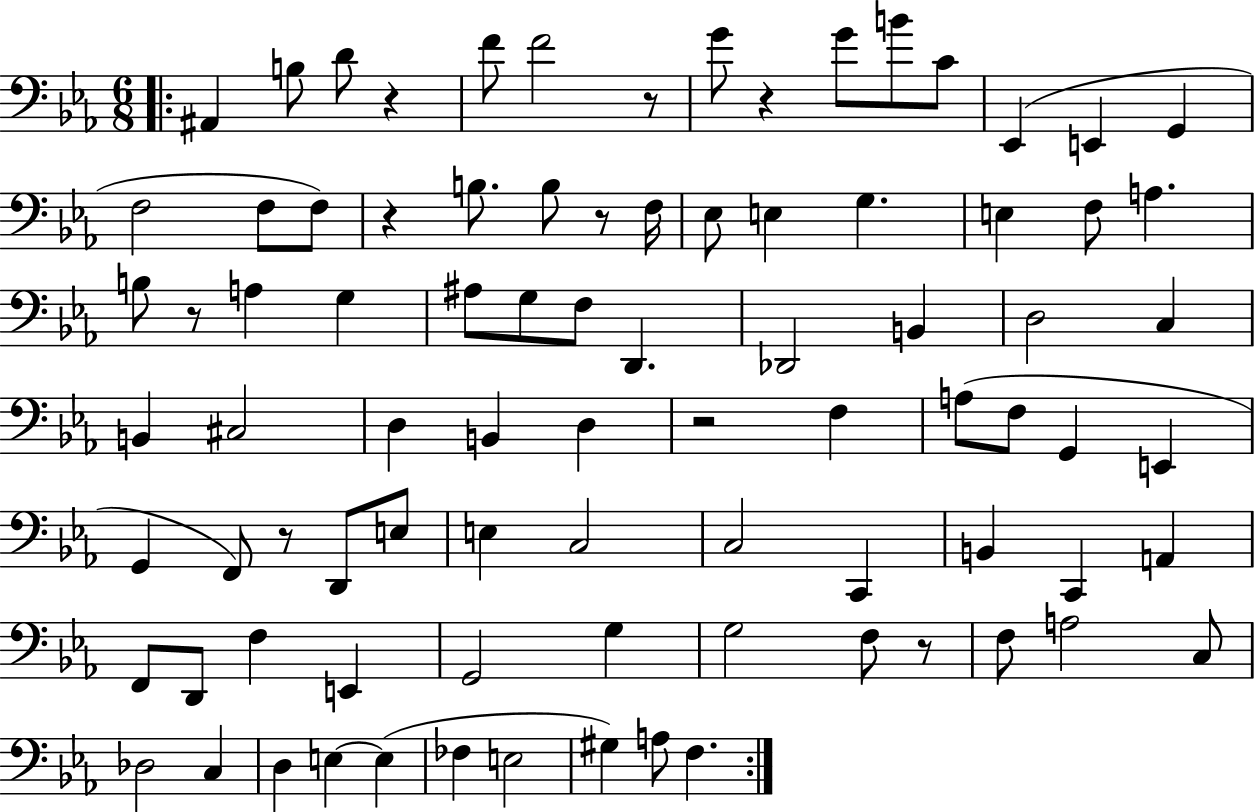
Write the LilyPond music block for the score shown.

{
  \clef bass
  \numericTimeSignature
  \time 6/8
  \key ees \major
  \repeat volta 2 { \bar ".|:" ais,4 b8 d'8 r4 | f'8 f'2 r8 | g'8 r4 g'8 b'8 c'8 | ees,4( e,4 g,4 | \break f2 f8 f8) | r4 b8. b8 r8 f16 | ees8 e4 g4. | e4 f8 a4. | \break b8 r8 a4 g4 | ais8 g8 f8 d,4. | des,2 b,4 | d2 c4 | \break b,4 cis2 | d4 b,4 d4 | r2 f4 | a8( f8 g,4 e,4 | \break g,4 f,8) r8 d,8 e8 | e4 c2 | c2 c,4 | b,4 c,4 a,4 | \break f,8 d,8 f4 e,4 | g,2 g4 | g2 f8 r8 | f8 a2 c8 | \break des2 c4 | d4 e4~ e4( | fes4 e2 | gis4) a8 f4. | \break }
}